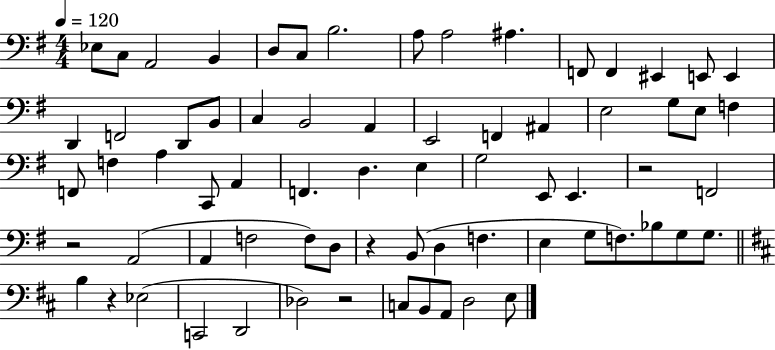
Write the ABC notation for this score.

X:1
T:
M:4/4
L:1/8
Q:1/4=120
K:G clef=bass
_E, C, A,,4 B,,2 | D, C, B,6 | A, A,4 ^A,3 | =F,, =F,,2 ^E,,2 =E,, =E,,2 |
D,,2 =F,,4 D,, B,, | C,2 B,,4 A,,2 | E,,4 =F,,2 ^A,,2 | E,4 G, E, =F,2 |
=F,, =F,2 A,2 C,, A,,2 | =F,,3 D,3 E,2 | G,4 E,, E,,3 | z4 =F,,4 |
z4 (A,,4 | A,,2 =F,4 =F,) D, | z2 (B,, D,2 =F,3 | E,2 G, =F,3/2) _B, G, G,3/2 ||
K:D clef=bass
B,2 z2 (_E,4 | =C,,4 D,,4 | _D,4) z4 | =C, B,, A,, D,4 E, |]